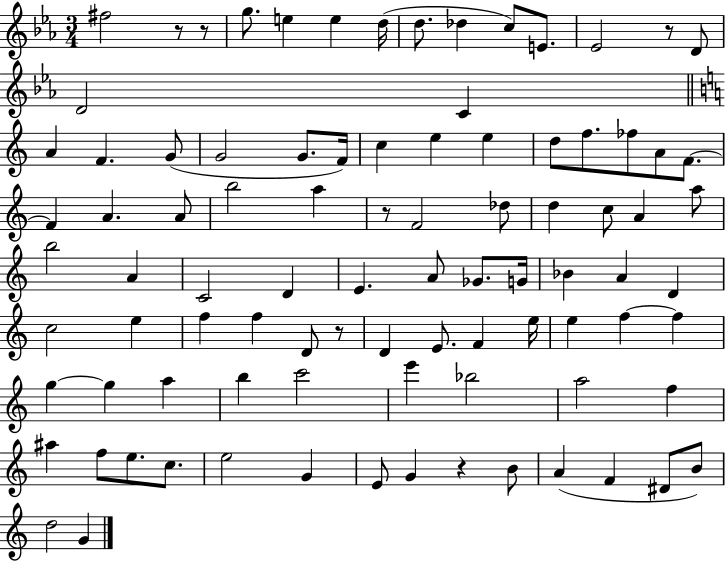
F#5/h R/e R/e G5/e. E5/q E5/q D5/s D5/e. Db5/q C5/e E4/e. Eb4/h R/e D4/e D4/h C4/q A4/q F4/q. G4/e G4/h G4/e. F4/s C5/q E5/q E5/q D5/e F5/e. Fb5/e A4/e F4/e. F4/q A4/q. A4/e B5/h A5/q R/e F4/h Db5/e D5/q C5/e A4/q A5/e B5/h A4/q C4/h D4/q E4/q. A4/e Gb4/e. G4/s Bb4/q A4/q D4/q C5/h E5/q F5/q F5/q D4/e R/e D4/q E4/e. F4/q E5/s E5/q F5/q F5/q G5/q G5/q A5/q B5/q C6/h E6/q Bb5/h A5/h F5/q A#5/q F5/e E5/e. C5/e. E5/h G4/q E4/e G4/q R/q B4/e A4/q F4/q D#4/e B4/e D5/h G4/q